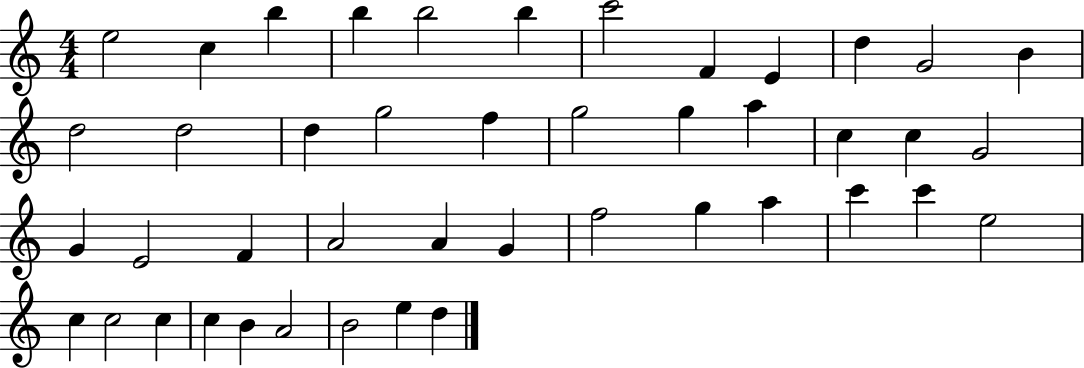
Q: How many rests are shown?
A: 0